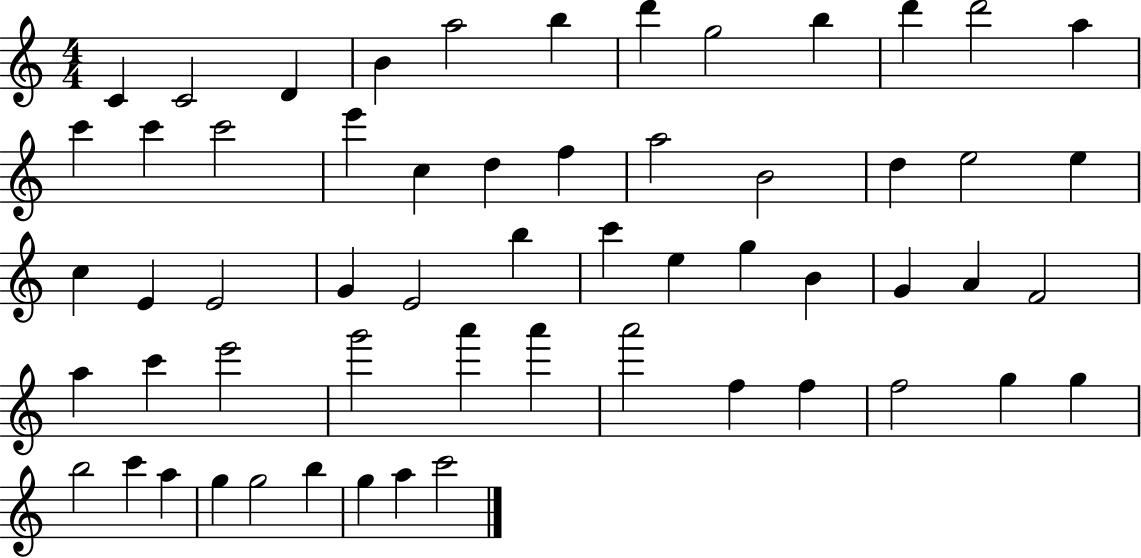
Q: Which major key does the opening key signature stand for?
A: C major